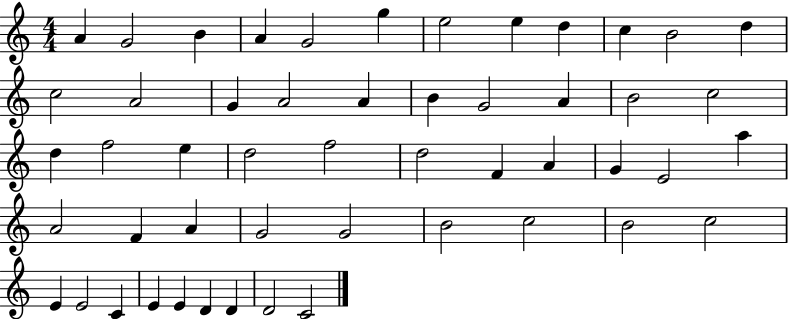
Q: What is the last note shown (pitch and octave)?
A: C4